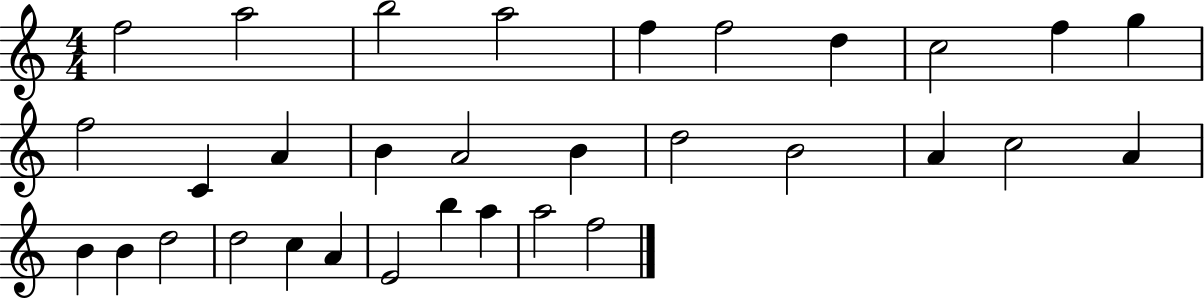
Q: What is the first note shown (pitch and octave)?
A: F5